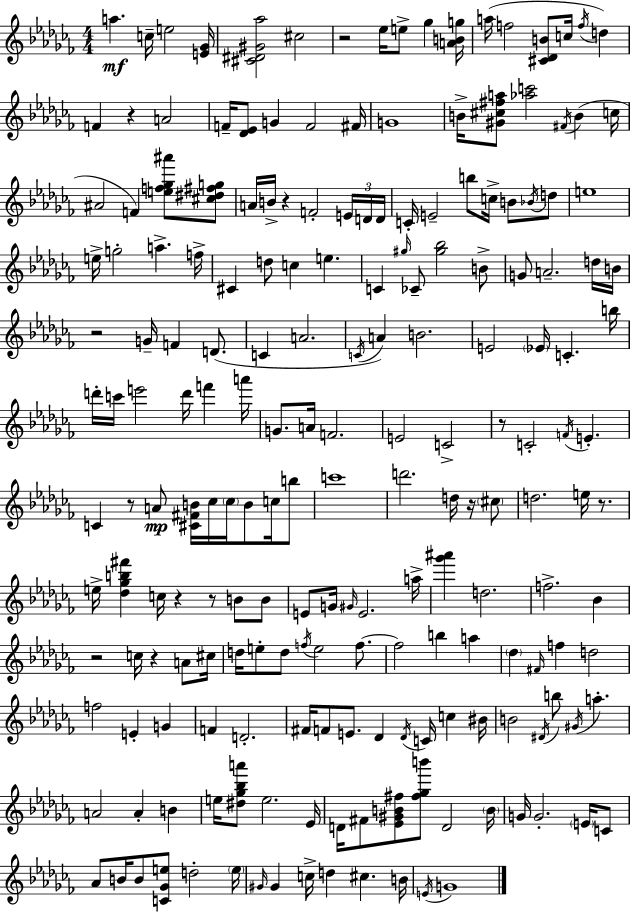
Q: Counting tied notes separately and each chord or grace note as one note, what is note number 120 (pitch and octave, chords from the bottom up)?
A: C5